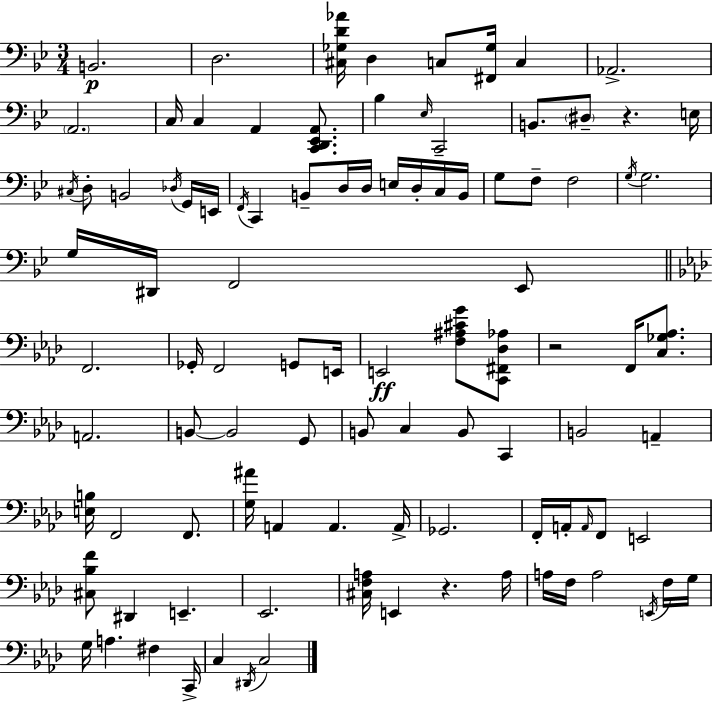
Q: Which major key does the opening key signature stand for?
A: Bb major